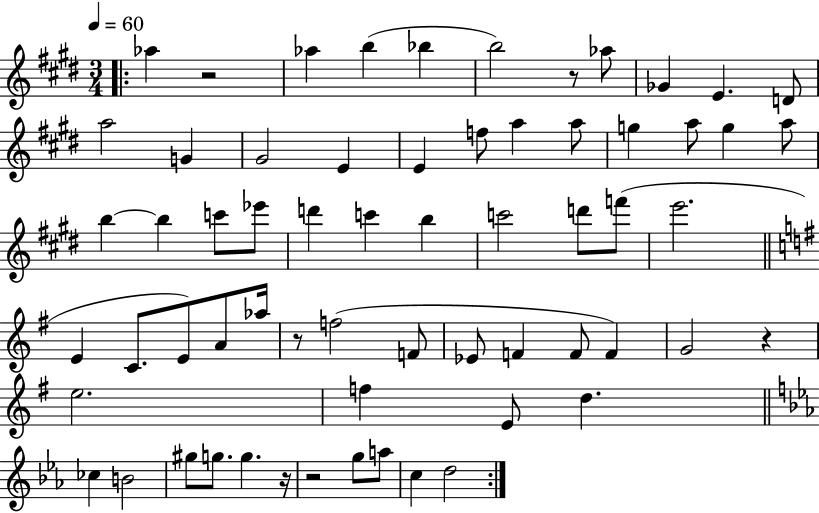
{
  \clef treble
  \numericTimeSignature
  \time 3/4
  \key e \major
  \tempo 4 = 60
  \repeat volta 2 { \bar ".|:" aes''4 r2 | aes''4 b''4( bes''4 | b''2) r8 aes''8 | ges'4 e'4. d'8 | \break a''2 g'4 | gis'2 e'4 | e'4 f''8 a''4 a''8 | g''4 a''8 g''4 a''8 | \break b''4~ b''4 c'''8 ees'''8 | d'''4 c'''4 b''4 | c'''2 d'''8 f'''8( | e'''2. | \break \bar "||" \break \key e \minor e'4 c'8. e'8) a'8 aes''16 | r8 f''2( f'8 | ees'8 f'4 f'8 f'4) | g'2 r4 | \break e''2. | f''4 e'8 d''4. | \bar "||" \break \key ees \major ces''4 b'2 | gis''8 g''8. g''4. r16 | r2 g''8 a''8 | c''4 d''2 | \break }
}